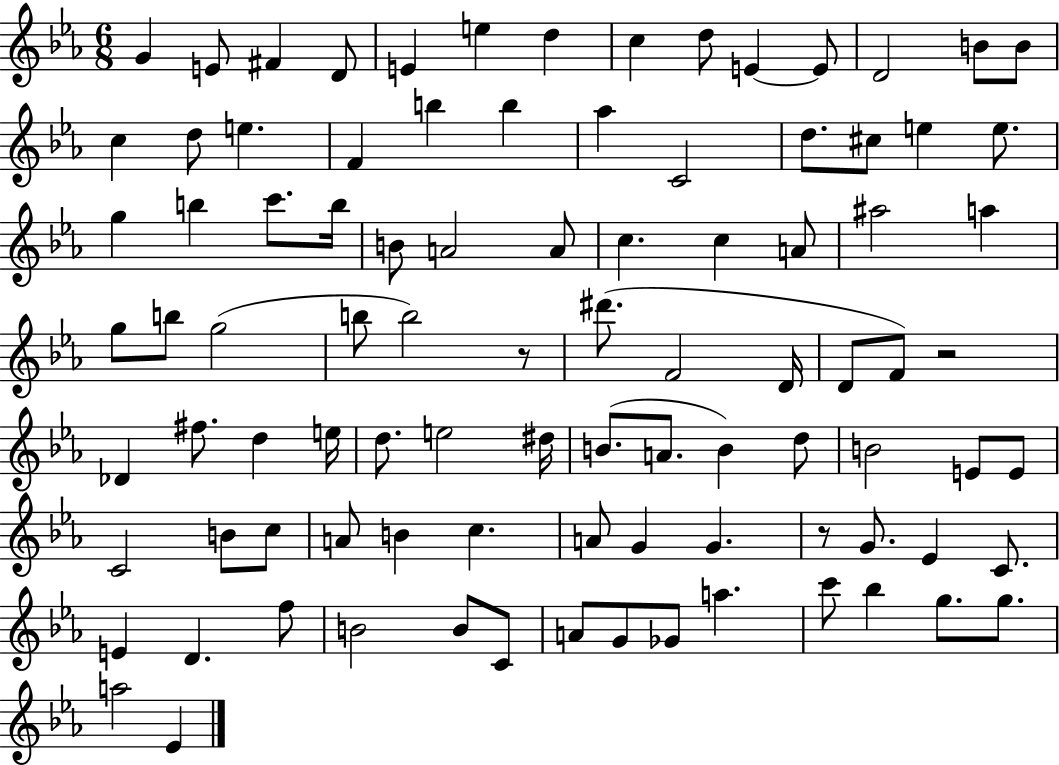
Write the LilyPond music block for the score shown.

{
  \clef treble
  \numericTimeSignature
  \time 6/8
  \key ees \major
  g'4 e'8 fis'4 d'8 | e'4 e''4 d''4 | c''4 d''8 e'4~ e'8 | d'2 b'8 b'8 | \break c''4 d''8 e''4. | f'4 b''4 b''4 | aes''4 c'2 | d''8. cis''8 e''4 e''8. | \break g''4 b''4 c'''8. b''16 | b'8 a'2 a'8 | c''4. c''4 a'8 | ais''2 a''4 | \break g''8 b''8 g''2( | b''8 b''2) r8 | dis'''8.( f'2 d'16 | d'8 f'8) r2 | \break des'4 fis''8. d''4 e''16 | d''8. e''2 dis''16 | b'8.( a'8. b'4) d''8 | b'2 e'8 e'8 | \break c'2 b'8 c''8 | a'8 b'4 c''4. | a'8 g'4 g'4. | r8 g'8. ees'4 c'8. | \break e'4 d'4. f''8 | b'2 b'8 c'8 | a'8 g'8 ges'8 a''4. | c'''8 bes''4 g''8. g''8. | \break a''2 ees'4 | \bar "|."
}